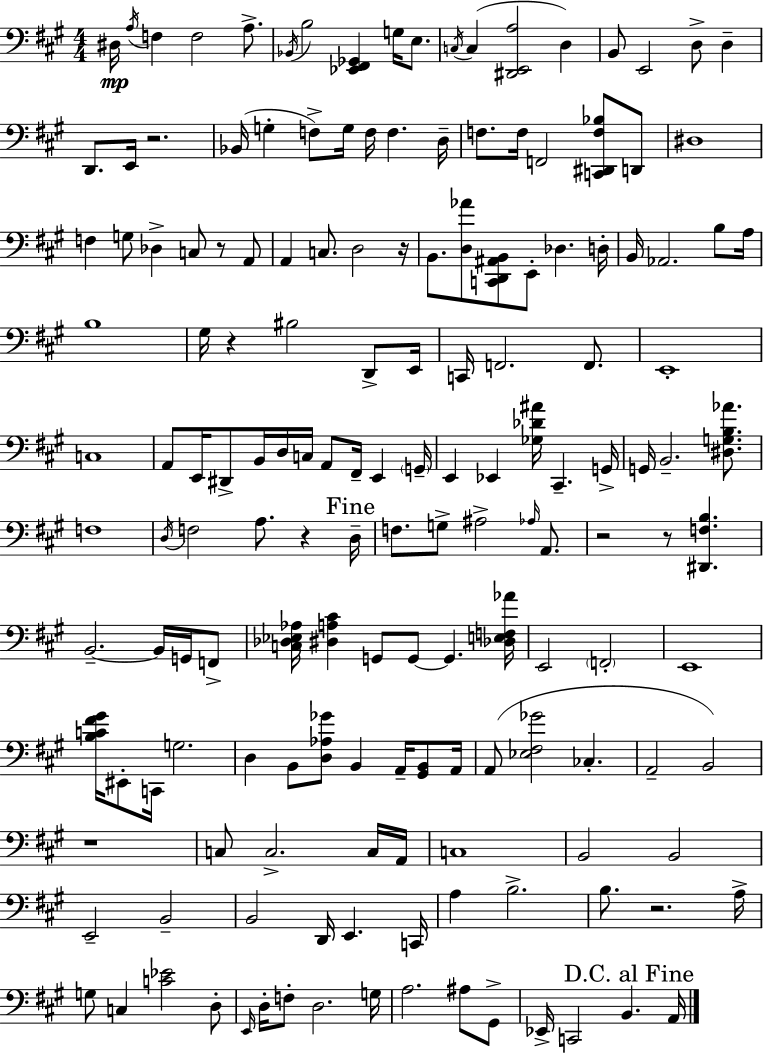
{
  \clef bass
  \numericTimeSignature
  \time 4/4
  \key a \major
  dis16\mp \acciaccatura { a16 } f4 f2 a8.-> | \acciaccatura { bes,16 } b2 <ees, fis, ges,>4 g16 e8. | \acciaccatura { c16 } c4( <dis, e, a>2 d4) | b,8 e,2 d8-> d4-- | \break d,8. e,16 r2. | bes,16( g4-. f8->) g16 f16 f4. d16-- | f8. f16 f,2 <c, dis, f bes>8 d,8 | dis1 | \break f4 g8 des4-> c8 r8 a,8 | a,4 c8. d2 r16 | b,8. <d aes'>8 <c, d, ais, b,>8 e,8-. des4. d16-. | b,16 aes,2. b8 a16 | \break b1 | gis16 r4 bis2 d,8-> e,16 | c,16 f,2. f,8. | e,1-. | \break c1 | a,8 e,16 dis,8-> b,16 d16 c16 a,8 fis,16-- e,4 \parenthesize g,16-- | e,4 ees,4 <ges des' ais'>16 cis,4.-- g,16-> | g,16 b,2.-- <dis g b aes'>8. | \break f1 | \acciaccatura { d16 } f2 a8. r4 d16-- | \once \override Score.RehearsalMark.break-visibility = #begin-of-line-invisible \once \override Score.RehearsalMark.self-alignment-X = #RIGHT \mark "Fine" f8. g8-> ais2-> \grace { aes16 } a,8. | r2 r8 <dis, f b>4. | \break b,2.--~ b,16 g,16 f,8-> | <c des ees aes>16 <dis a cis'>4 g,8 g,8~ g,4. <des e f aes'>16 | e,2 \parenthesize f,2-. | e,1 | \break <b c' fis' gis'>16 eis,8-. c,16 g2. | d4 b,8 <d aes ges'>8 b,4 a,16-- <gis, b,>8 a,16 | a,8( <ees fis ges'>2 ces4.-. | a,2-- b,2) | \break r1 | c8 c2.-> c16 a,16 | c1 | b,2 b,2 | \break e,2-- b,2-- | b,2 d,16 e,4. c,16 | a4 b2.-> | b8. r2. a16-> | \break g8 c4 <c' ees'>2 d8-. | \grace { e,16 } d16-. f8-. d2. g16 | a2. ais8 gis,8-> | ees,16-> c,2 b,4. a,16 | \break \once \override Score.RehearsalMark.break-visibility = #begin-of-line-invisible \once \override Score.RehearsalMark.self-alignment-X = #RIGHT \mark "D.C. al Fine" \bar "|."
}